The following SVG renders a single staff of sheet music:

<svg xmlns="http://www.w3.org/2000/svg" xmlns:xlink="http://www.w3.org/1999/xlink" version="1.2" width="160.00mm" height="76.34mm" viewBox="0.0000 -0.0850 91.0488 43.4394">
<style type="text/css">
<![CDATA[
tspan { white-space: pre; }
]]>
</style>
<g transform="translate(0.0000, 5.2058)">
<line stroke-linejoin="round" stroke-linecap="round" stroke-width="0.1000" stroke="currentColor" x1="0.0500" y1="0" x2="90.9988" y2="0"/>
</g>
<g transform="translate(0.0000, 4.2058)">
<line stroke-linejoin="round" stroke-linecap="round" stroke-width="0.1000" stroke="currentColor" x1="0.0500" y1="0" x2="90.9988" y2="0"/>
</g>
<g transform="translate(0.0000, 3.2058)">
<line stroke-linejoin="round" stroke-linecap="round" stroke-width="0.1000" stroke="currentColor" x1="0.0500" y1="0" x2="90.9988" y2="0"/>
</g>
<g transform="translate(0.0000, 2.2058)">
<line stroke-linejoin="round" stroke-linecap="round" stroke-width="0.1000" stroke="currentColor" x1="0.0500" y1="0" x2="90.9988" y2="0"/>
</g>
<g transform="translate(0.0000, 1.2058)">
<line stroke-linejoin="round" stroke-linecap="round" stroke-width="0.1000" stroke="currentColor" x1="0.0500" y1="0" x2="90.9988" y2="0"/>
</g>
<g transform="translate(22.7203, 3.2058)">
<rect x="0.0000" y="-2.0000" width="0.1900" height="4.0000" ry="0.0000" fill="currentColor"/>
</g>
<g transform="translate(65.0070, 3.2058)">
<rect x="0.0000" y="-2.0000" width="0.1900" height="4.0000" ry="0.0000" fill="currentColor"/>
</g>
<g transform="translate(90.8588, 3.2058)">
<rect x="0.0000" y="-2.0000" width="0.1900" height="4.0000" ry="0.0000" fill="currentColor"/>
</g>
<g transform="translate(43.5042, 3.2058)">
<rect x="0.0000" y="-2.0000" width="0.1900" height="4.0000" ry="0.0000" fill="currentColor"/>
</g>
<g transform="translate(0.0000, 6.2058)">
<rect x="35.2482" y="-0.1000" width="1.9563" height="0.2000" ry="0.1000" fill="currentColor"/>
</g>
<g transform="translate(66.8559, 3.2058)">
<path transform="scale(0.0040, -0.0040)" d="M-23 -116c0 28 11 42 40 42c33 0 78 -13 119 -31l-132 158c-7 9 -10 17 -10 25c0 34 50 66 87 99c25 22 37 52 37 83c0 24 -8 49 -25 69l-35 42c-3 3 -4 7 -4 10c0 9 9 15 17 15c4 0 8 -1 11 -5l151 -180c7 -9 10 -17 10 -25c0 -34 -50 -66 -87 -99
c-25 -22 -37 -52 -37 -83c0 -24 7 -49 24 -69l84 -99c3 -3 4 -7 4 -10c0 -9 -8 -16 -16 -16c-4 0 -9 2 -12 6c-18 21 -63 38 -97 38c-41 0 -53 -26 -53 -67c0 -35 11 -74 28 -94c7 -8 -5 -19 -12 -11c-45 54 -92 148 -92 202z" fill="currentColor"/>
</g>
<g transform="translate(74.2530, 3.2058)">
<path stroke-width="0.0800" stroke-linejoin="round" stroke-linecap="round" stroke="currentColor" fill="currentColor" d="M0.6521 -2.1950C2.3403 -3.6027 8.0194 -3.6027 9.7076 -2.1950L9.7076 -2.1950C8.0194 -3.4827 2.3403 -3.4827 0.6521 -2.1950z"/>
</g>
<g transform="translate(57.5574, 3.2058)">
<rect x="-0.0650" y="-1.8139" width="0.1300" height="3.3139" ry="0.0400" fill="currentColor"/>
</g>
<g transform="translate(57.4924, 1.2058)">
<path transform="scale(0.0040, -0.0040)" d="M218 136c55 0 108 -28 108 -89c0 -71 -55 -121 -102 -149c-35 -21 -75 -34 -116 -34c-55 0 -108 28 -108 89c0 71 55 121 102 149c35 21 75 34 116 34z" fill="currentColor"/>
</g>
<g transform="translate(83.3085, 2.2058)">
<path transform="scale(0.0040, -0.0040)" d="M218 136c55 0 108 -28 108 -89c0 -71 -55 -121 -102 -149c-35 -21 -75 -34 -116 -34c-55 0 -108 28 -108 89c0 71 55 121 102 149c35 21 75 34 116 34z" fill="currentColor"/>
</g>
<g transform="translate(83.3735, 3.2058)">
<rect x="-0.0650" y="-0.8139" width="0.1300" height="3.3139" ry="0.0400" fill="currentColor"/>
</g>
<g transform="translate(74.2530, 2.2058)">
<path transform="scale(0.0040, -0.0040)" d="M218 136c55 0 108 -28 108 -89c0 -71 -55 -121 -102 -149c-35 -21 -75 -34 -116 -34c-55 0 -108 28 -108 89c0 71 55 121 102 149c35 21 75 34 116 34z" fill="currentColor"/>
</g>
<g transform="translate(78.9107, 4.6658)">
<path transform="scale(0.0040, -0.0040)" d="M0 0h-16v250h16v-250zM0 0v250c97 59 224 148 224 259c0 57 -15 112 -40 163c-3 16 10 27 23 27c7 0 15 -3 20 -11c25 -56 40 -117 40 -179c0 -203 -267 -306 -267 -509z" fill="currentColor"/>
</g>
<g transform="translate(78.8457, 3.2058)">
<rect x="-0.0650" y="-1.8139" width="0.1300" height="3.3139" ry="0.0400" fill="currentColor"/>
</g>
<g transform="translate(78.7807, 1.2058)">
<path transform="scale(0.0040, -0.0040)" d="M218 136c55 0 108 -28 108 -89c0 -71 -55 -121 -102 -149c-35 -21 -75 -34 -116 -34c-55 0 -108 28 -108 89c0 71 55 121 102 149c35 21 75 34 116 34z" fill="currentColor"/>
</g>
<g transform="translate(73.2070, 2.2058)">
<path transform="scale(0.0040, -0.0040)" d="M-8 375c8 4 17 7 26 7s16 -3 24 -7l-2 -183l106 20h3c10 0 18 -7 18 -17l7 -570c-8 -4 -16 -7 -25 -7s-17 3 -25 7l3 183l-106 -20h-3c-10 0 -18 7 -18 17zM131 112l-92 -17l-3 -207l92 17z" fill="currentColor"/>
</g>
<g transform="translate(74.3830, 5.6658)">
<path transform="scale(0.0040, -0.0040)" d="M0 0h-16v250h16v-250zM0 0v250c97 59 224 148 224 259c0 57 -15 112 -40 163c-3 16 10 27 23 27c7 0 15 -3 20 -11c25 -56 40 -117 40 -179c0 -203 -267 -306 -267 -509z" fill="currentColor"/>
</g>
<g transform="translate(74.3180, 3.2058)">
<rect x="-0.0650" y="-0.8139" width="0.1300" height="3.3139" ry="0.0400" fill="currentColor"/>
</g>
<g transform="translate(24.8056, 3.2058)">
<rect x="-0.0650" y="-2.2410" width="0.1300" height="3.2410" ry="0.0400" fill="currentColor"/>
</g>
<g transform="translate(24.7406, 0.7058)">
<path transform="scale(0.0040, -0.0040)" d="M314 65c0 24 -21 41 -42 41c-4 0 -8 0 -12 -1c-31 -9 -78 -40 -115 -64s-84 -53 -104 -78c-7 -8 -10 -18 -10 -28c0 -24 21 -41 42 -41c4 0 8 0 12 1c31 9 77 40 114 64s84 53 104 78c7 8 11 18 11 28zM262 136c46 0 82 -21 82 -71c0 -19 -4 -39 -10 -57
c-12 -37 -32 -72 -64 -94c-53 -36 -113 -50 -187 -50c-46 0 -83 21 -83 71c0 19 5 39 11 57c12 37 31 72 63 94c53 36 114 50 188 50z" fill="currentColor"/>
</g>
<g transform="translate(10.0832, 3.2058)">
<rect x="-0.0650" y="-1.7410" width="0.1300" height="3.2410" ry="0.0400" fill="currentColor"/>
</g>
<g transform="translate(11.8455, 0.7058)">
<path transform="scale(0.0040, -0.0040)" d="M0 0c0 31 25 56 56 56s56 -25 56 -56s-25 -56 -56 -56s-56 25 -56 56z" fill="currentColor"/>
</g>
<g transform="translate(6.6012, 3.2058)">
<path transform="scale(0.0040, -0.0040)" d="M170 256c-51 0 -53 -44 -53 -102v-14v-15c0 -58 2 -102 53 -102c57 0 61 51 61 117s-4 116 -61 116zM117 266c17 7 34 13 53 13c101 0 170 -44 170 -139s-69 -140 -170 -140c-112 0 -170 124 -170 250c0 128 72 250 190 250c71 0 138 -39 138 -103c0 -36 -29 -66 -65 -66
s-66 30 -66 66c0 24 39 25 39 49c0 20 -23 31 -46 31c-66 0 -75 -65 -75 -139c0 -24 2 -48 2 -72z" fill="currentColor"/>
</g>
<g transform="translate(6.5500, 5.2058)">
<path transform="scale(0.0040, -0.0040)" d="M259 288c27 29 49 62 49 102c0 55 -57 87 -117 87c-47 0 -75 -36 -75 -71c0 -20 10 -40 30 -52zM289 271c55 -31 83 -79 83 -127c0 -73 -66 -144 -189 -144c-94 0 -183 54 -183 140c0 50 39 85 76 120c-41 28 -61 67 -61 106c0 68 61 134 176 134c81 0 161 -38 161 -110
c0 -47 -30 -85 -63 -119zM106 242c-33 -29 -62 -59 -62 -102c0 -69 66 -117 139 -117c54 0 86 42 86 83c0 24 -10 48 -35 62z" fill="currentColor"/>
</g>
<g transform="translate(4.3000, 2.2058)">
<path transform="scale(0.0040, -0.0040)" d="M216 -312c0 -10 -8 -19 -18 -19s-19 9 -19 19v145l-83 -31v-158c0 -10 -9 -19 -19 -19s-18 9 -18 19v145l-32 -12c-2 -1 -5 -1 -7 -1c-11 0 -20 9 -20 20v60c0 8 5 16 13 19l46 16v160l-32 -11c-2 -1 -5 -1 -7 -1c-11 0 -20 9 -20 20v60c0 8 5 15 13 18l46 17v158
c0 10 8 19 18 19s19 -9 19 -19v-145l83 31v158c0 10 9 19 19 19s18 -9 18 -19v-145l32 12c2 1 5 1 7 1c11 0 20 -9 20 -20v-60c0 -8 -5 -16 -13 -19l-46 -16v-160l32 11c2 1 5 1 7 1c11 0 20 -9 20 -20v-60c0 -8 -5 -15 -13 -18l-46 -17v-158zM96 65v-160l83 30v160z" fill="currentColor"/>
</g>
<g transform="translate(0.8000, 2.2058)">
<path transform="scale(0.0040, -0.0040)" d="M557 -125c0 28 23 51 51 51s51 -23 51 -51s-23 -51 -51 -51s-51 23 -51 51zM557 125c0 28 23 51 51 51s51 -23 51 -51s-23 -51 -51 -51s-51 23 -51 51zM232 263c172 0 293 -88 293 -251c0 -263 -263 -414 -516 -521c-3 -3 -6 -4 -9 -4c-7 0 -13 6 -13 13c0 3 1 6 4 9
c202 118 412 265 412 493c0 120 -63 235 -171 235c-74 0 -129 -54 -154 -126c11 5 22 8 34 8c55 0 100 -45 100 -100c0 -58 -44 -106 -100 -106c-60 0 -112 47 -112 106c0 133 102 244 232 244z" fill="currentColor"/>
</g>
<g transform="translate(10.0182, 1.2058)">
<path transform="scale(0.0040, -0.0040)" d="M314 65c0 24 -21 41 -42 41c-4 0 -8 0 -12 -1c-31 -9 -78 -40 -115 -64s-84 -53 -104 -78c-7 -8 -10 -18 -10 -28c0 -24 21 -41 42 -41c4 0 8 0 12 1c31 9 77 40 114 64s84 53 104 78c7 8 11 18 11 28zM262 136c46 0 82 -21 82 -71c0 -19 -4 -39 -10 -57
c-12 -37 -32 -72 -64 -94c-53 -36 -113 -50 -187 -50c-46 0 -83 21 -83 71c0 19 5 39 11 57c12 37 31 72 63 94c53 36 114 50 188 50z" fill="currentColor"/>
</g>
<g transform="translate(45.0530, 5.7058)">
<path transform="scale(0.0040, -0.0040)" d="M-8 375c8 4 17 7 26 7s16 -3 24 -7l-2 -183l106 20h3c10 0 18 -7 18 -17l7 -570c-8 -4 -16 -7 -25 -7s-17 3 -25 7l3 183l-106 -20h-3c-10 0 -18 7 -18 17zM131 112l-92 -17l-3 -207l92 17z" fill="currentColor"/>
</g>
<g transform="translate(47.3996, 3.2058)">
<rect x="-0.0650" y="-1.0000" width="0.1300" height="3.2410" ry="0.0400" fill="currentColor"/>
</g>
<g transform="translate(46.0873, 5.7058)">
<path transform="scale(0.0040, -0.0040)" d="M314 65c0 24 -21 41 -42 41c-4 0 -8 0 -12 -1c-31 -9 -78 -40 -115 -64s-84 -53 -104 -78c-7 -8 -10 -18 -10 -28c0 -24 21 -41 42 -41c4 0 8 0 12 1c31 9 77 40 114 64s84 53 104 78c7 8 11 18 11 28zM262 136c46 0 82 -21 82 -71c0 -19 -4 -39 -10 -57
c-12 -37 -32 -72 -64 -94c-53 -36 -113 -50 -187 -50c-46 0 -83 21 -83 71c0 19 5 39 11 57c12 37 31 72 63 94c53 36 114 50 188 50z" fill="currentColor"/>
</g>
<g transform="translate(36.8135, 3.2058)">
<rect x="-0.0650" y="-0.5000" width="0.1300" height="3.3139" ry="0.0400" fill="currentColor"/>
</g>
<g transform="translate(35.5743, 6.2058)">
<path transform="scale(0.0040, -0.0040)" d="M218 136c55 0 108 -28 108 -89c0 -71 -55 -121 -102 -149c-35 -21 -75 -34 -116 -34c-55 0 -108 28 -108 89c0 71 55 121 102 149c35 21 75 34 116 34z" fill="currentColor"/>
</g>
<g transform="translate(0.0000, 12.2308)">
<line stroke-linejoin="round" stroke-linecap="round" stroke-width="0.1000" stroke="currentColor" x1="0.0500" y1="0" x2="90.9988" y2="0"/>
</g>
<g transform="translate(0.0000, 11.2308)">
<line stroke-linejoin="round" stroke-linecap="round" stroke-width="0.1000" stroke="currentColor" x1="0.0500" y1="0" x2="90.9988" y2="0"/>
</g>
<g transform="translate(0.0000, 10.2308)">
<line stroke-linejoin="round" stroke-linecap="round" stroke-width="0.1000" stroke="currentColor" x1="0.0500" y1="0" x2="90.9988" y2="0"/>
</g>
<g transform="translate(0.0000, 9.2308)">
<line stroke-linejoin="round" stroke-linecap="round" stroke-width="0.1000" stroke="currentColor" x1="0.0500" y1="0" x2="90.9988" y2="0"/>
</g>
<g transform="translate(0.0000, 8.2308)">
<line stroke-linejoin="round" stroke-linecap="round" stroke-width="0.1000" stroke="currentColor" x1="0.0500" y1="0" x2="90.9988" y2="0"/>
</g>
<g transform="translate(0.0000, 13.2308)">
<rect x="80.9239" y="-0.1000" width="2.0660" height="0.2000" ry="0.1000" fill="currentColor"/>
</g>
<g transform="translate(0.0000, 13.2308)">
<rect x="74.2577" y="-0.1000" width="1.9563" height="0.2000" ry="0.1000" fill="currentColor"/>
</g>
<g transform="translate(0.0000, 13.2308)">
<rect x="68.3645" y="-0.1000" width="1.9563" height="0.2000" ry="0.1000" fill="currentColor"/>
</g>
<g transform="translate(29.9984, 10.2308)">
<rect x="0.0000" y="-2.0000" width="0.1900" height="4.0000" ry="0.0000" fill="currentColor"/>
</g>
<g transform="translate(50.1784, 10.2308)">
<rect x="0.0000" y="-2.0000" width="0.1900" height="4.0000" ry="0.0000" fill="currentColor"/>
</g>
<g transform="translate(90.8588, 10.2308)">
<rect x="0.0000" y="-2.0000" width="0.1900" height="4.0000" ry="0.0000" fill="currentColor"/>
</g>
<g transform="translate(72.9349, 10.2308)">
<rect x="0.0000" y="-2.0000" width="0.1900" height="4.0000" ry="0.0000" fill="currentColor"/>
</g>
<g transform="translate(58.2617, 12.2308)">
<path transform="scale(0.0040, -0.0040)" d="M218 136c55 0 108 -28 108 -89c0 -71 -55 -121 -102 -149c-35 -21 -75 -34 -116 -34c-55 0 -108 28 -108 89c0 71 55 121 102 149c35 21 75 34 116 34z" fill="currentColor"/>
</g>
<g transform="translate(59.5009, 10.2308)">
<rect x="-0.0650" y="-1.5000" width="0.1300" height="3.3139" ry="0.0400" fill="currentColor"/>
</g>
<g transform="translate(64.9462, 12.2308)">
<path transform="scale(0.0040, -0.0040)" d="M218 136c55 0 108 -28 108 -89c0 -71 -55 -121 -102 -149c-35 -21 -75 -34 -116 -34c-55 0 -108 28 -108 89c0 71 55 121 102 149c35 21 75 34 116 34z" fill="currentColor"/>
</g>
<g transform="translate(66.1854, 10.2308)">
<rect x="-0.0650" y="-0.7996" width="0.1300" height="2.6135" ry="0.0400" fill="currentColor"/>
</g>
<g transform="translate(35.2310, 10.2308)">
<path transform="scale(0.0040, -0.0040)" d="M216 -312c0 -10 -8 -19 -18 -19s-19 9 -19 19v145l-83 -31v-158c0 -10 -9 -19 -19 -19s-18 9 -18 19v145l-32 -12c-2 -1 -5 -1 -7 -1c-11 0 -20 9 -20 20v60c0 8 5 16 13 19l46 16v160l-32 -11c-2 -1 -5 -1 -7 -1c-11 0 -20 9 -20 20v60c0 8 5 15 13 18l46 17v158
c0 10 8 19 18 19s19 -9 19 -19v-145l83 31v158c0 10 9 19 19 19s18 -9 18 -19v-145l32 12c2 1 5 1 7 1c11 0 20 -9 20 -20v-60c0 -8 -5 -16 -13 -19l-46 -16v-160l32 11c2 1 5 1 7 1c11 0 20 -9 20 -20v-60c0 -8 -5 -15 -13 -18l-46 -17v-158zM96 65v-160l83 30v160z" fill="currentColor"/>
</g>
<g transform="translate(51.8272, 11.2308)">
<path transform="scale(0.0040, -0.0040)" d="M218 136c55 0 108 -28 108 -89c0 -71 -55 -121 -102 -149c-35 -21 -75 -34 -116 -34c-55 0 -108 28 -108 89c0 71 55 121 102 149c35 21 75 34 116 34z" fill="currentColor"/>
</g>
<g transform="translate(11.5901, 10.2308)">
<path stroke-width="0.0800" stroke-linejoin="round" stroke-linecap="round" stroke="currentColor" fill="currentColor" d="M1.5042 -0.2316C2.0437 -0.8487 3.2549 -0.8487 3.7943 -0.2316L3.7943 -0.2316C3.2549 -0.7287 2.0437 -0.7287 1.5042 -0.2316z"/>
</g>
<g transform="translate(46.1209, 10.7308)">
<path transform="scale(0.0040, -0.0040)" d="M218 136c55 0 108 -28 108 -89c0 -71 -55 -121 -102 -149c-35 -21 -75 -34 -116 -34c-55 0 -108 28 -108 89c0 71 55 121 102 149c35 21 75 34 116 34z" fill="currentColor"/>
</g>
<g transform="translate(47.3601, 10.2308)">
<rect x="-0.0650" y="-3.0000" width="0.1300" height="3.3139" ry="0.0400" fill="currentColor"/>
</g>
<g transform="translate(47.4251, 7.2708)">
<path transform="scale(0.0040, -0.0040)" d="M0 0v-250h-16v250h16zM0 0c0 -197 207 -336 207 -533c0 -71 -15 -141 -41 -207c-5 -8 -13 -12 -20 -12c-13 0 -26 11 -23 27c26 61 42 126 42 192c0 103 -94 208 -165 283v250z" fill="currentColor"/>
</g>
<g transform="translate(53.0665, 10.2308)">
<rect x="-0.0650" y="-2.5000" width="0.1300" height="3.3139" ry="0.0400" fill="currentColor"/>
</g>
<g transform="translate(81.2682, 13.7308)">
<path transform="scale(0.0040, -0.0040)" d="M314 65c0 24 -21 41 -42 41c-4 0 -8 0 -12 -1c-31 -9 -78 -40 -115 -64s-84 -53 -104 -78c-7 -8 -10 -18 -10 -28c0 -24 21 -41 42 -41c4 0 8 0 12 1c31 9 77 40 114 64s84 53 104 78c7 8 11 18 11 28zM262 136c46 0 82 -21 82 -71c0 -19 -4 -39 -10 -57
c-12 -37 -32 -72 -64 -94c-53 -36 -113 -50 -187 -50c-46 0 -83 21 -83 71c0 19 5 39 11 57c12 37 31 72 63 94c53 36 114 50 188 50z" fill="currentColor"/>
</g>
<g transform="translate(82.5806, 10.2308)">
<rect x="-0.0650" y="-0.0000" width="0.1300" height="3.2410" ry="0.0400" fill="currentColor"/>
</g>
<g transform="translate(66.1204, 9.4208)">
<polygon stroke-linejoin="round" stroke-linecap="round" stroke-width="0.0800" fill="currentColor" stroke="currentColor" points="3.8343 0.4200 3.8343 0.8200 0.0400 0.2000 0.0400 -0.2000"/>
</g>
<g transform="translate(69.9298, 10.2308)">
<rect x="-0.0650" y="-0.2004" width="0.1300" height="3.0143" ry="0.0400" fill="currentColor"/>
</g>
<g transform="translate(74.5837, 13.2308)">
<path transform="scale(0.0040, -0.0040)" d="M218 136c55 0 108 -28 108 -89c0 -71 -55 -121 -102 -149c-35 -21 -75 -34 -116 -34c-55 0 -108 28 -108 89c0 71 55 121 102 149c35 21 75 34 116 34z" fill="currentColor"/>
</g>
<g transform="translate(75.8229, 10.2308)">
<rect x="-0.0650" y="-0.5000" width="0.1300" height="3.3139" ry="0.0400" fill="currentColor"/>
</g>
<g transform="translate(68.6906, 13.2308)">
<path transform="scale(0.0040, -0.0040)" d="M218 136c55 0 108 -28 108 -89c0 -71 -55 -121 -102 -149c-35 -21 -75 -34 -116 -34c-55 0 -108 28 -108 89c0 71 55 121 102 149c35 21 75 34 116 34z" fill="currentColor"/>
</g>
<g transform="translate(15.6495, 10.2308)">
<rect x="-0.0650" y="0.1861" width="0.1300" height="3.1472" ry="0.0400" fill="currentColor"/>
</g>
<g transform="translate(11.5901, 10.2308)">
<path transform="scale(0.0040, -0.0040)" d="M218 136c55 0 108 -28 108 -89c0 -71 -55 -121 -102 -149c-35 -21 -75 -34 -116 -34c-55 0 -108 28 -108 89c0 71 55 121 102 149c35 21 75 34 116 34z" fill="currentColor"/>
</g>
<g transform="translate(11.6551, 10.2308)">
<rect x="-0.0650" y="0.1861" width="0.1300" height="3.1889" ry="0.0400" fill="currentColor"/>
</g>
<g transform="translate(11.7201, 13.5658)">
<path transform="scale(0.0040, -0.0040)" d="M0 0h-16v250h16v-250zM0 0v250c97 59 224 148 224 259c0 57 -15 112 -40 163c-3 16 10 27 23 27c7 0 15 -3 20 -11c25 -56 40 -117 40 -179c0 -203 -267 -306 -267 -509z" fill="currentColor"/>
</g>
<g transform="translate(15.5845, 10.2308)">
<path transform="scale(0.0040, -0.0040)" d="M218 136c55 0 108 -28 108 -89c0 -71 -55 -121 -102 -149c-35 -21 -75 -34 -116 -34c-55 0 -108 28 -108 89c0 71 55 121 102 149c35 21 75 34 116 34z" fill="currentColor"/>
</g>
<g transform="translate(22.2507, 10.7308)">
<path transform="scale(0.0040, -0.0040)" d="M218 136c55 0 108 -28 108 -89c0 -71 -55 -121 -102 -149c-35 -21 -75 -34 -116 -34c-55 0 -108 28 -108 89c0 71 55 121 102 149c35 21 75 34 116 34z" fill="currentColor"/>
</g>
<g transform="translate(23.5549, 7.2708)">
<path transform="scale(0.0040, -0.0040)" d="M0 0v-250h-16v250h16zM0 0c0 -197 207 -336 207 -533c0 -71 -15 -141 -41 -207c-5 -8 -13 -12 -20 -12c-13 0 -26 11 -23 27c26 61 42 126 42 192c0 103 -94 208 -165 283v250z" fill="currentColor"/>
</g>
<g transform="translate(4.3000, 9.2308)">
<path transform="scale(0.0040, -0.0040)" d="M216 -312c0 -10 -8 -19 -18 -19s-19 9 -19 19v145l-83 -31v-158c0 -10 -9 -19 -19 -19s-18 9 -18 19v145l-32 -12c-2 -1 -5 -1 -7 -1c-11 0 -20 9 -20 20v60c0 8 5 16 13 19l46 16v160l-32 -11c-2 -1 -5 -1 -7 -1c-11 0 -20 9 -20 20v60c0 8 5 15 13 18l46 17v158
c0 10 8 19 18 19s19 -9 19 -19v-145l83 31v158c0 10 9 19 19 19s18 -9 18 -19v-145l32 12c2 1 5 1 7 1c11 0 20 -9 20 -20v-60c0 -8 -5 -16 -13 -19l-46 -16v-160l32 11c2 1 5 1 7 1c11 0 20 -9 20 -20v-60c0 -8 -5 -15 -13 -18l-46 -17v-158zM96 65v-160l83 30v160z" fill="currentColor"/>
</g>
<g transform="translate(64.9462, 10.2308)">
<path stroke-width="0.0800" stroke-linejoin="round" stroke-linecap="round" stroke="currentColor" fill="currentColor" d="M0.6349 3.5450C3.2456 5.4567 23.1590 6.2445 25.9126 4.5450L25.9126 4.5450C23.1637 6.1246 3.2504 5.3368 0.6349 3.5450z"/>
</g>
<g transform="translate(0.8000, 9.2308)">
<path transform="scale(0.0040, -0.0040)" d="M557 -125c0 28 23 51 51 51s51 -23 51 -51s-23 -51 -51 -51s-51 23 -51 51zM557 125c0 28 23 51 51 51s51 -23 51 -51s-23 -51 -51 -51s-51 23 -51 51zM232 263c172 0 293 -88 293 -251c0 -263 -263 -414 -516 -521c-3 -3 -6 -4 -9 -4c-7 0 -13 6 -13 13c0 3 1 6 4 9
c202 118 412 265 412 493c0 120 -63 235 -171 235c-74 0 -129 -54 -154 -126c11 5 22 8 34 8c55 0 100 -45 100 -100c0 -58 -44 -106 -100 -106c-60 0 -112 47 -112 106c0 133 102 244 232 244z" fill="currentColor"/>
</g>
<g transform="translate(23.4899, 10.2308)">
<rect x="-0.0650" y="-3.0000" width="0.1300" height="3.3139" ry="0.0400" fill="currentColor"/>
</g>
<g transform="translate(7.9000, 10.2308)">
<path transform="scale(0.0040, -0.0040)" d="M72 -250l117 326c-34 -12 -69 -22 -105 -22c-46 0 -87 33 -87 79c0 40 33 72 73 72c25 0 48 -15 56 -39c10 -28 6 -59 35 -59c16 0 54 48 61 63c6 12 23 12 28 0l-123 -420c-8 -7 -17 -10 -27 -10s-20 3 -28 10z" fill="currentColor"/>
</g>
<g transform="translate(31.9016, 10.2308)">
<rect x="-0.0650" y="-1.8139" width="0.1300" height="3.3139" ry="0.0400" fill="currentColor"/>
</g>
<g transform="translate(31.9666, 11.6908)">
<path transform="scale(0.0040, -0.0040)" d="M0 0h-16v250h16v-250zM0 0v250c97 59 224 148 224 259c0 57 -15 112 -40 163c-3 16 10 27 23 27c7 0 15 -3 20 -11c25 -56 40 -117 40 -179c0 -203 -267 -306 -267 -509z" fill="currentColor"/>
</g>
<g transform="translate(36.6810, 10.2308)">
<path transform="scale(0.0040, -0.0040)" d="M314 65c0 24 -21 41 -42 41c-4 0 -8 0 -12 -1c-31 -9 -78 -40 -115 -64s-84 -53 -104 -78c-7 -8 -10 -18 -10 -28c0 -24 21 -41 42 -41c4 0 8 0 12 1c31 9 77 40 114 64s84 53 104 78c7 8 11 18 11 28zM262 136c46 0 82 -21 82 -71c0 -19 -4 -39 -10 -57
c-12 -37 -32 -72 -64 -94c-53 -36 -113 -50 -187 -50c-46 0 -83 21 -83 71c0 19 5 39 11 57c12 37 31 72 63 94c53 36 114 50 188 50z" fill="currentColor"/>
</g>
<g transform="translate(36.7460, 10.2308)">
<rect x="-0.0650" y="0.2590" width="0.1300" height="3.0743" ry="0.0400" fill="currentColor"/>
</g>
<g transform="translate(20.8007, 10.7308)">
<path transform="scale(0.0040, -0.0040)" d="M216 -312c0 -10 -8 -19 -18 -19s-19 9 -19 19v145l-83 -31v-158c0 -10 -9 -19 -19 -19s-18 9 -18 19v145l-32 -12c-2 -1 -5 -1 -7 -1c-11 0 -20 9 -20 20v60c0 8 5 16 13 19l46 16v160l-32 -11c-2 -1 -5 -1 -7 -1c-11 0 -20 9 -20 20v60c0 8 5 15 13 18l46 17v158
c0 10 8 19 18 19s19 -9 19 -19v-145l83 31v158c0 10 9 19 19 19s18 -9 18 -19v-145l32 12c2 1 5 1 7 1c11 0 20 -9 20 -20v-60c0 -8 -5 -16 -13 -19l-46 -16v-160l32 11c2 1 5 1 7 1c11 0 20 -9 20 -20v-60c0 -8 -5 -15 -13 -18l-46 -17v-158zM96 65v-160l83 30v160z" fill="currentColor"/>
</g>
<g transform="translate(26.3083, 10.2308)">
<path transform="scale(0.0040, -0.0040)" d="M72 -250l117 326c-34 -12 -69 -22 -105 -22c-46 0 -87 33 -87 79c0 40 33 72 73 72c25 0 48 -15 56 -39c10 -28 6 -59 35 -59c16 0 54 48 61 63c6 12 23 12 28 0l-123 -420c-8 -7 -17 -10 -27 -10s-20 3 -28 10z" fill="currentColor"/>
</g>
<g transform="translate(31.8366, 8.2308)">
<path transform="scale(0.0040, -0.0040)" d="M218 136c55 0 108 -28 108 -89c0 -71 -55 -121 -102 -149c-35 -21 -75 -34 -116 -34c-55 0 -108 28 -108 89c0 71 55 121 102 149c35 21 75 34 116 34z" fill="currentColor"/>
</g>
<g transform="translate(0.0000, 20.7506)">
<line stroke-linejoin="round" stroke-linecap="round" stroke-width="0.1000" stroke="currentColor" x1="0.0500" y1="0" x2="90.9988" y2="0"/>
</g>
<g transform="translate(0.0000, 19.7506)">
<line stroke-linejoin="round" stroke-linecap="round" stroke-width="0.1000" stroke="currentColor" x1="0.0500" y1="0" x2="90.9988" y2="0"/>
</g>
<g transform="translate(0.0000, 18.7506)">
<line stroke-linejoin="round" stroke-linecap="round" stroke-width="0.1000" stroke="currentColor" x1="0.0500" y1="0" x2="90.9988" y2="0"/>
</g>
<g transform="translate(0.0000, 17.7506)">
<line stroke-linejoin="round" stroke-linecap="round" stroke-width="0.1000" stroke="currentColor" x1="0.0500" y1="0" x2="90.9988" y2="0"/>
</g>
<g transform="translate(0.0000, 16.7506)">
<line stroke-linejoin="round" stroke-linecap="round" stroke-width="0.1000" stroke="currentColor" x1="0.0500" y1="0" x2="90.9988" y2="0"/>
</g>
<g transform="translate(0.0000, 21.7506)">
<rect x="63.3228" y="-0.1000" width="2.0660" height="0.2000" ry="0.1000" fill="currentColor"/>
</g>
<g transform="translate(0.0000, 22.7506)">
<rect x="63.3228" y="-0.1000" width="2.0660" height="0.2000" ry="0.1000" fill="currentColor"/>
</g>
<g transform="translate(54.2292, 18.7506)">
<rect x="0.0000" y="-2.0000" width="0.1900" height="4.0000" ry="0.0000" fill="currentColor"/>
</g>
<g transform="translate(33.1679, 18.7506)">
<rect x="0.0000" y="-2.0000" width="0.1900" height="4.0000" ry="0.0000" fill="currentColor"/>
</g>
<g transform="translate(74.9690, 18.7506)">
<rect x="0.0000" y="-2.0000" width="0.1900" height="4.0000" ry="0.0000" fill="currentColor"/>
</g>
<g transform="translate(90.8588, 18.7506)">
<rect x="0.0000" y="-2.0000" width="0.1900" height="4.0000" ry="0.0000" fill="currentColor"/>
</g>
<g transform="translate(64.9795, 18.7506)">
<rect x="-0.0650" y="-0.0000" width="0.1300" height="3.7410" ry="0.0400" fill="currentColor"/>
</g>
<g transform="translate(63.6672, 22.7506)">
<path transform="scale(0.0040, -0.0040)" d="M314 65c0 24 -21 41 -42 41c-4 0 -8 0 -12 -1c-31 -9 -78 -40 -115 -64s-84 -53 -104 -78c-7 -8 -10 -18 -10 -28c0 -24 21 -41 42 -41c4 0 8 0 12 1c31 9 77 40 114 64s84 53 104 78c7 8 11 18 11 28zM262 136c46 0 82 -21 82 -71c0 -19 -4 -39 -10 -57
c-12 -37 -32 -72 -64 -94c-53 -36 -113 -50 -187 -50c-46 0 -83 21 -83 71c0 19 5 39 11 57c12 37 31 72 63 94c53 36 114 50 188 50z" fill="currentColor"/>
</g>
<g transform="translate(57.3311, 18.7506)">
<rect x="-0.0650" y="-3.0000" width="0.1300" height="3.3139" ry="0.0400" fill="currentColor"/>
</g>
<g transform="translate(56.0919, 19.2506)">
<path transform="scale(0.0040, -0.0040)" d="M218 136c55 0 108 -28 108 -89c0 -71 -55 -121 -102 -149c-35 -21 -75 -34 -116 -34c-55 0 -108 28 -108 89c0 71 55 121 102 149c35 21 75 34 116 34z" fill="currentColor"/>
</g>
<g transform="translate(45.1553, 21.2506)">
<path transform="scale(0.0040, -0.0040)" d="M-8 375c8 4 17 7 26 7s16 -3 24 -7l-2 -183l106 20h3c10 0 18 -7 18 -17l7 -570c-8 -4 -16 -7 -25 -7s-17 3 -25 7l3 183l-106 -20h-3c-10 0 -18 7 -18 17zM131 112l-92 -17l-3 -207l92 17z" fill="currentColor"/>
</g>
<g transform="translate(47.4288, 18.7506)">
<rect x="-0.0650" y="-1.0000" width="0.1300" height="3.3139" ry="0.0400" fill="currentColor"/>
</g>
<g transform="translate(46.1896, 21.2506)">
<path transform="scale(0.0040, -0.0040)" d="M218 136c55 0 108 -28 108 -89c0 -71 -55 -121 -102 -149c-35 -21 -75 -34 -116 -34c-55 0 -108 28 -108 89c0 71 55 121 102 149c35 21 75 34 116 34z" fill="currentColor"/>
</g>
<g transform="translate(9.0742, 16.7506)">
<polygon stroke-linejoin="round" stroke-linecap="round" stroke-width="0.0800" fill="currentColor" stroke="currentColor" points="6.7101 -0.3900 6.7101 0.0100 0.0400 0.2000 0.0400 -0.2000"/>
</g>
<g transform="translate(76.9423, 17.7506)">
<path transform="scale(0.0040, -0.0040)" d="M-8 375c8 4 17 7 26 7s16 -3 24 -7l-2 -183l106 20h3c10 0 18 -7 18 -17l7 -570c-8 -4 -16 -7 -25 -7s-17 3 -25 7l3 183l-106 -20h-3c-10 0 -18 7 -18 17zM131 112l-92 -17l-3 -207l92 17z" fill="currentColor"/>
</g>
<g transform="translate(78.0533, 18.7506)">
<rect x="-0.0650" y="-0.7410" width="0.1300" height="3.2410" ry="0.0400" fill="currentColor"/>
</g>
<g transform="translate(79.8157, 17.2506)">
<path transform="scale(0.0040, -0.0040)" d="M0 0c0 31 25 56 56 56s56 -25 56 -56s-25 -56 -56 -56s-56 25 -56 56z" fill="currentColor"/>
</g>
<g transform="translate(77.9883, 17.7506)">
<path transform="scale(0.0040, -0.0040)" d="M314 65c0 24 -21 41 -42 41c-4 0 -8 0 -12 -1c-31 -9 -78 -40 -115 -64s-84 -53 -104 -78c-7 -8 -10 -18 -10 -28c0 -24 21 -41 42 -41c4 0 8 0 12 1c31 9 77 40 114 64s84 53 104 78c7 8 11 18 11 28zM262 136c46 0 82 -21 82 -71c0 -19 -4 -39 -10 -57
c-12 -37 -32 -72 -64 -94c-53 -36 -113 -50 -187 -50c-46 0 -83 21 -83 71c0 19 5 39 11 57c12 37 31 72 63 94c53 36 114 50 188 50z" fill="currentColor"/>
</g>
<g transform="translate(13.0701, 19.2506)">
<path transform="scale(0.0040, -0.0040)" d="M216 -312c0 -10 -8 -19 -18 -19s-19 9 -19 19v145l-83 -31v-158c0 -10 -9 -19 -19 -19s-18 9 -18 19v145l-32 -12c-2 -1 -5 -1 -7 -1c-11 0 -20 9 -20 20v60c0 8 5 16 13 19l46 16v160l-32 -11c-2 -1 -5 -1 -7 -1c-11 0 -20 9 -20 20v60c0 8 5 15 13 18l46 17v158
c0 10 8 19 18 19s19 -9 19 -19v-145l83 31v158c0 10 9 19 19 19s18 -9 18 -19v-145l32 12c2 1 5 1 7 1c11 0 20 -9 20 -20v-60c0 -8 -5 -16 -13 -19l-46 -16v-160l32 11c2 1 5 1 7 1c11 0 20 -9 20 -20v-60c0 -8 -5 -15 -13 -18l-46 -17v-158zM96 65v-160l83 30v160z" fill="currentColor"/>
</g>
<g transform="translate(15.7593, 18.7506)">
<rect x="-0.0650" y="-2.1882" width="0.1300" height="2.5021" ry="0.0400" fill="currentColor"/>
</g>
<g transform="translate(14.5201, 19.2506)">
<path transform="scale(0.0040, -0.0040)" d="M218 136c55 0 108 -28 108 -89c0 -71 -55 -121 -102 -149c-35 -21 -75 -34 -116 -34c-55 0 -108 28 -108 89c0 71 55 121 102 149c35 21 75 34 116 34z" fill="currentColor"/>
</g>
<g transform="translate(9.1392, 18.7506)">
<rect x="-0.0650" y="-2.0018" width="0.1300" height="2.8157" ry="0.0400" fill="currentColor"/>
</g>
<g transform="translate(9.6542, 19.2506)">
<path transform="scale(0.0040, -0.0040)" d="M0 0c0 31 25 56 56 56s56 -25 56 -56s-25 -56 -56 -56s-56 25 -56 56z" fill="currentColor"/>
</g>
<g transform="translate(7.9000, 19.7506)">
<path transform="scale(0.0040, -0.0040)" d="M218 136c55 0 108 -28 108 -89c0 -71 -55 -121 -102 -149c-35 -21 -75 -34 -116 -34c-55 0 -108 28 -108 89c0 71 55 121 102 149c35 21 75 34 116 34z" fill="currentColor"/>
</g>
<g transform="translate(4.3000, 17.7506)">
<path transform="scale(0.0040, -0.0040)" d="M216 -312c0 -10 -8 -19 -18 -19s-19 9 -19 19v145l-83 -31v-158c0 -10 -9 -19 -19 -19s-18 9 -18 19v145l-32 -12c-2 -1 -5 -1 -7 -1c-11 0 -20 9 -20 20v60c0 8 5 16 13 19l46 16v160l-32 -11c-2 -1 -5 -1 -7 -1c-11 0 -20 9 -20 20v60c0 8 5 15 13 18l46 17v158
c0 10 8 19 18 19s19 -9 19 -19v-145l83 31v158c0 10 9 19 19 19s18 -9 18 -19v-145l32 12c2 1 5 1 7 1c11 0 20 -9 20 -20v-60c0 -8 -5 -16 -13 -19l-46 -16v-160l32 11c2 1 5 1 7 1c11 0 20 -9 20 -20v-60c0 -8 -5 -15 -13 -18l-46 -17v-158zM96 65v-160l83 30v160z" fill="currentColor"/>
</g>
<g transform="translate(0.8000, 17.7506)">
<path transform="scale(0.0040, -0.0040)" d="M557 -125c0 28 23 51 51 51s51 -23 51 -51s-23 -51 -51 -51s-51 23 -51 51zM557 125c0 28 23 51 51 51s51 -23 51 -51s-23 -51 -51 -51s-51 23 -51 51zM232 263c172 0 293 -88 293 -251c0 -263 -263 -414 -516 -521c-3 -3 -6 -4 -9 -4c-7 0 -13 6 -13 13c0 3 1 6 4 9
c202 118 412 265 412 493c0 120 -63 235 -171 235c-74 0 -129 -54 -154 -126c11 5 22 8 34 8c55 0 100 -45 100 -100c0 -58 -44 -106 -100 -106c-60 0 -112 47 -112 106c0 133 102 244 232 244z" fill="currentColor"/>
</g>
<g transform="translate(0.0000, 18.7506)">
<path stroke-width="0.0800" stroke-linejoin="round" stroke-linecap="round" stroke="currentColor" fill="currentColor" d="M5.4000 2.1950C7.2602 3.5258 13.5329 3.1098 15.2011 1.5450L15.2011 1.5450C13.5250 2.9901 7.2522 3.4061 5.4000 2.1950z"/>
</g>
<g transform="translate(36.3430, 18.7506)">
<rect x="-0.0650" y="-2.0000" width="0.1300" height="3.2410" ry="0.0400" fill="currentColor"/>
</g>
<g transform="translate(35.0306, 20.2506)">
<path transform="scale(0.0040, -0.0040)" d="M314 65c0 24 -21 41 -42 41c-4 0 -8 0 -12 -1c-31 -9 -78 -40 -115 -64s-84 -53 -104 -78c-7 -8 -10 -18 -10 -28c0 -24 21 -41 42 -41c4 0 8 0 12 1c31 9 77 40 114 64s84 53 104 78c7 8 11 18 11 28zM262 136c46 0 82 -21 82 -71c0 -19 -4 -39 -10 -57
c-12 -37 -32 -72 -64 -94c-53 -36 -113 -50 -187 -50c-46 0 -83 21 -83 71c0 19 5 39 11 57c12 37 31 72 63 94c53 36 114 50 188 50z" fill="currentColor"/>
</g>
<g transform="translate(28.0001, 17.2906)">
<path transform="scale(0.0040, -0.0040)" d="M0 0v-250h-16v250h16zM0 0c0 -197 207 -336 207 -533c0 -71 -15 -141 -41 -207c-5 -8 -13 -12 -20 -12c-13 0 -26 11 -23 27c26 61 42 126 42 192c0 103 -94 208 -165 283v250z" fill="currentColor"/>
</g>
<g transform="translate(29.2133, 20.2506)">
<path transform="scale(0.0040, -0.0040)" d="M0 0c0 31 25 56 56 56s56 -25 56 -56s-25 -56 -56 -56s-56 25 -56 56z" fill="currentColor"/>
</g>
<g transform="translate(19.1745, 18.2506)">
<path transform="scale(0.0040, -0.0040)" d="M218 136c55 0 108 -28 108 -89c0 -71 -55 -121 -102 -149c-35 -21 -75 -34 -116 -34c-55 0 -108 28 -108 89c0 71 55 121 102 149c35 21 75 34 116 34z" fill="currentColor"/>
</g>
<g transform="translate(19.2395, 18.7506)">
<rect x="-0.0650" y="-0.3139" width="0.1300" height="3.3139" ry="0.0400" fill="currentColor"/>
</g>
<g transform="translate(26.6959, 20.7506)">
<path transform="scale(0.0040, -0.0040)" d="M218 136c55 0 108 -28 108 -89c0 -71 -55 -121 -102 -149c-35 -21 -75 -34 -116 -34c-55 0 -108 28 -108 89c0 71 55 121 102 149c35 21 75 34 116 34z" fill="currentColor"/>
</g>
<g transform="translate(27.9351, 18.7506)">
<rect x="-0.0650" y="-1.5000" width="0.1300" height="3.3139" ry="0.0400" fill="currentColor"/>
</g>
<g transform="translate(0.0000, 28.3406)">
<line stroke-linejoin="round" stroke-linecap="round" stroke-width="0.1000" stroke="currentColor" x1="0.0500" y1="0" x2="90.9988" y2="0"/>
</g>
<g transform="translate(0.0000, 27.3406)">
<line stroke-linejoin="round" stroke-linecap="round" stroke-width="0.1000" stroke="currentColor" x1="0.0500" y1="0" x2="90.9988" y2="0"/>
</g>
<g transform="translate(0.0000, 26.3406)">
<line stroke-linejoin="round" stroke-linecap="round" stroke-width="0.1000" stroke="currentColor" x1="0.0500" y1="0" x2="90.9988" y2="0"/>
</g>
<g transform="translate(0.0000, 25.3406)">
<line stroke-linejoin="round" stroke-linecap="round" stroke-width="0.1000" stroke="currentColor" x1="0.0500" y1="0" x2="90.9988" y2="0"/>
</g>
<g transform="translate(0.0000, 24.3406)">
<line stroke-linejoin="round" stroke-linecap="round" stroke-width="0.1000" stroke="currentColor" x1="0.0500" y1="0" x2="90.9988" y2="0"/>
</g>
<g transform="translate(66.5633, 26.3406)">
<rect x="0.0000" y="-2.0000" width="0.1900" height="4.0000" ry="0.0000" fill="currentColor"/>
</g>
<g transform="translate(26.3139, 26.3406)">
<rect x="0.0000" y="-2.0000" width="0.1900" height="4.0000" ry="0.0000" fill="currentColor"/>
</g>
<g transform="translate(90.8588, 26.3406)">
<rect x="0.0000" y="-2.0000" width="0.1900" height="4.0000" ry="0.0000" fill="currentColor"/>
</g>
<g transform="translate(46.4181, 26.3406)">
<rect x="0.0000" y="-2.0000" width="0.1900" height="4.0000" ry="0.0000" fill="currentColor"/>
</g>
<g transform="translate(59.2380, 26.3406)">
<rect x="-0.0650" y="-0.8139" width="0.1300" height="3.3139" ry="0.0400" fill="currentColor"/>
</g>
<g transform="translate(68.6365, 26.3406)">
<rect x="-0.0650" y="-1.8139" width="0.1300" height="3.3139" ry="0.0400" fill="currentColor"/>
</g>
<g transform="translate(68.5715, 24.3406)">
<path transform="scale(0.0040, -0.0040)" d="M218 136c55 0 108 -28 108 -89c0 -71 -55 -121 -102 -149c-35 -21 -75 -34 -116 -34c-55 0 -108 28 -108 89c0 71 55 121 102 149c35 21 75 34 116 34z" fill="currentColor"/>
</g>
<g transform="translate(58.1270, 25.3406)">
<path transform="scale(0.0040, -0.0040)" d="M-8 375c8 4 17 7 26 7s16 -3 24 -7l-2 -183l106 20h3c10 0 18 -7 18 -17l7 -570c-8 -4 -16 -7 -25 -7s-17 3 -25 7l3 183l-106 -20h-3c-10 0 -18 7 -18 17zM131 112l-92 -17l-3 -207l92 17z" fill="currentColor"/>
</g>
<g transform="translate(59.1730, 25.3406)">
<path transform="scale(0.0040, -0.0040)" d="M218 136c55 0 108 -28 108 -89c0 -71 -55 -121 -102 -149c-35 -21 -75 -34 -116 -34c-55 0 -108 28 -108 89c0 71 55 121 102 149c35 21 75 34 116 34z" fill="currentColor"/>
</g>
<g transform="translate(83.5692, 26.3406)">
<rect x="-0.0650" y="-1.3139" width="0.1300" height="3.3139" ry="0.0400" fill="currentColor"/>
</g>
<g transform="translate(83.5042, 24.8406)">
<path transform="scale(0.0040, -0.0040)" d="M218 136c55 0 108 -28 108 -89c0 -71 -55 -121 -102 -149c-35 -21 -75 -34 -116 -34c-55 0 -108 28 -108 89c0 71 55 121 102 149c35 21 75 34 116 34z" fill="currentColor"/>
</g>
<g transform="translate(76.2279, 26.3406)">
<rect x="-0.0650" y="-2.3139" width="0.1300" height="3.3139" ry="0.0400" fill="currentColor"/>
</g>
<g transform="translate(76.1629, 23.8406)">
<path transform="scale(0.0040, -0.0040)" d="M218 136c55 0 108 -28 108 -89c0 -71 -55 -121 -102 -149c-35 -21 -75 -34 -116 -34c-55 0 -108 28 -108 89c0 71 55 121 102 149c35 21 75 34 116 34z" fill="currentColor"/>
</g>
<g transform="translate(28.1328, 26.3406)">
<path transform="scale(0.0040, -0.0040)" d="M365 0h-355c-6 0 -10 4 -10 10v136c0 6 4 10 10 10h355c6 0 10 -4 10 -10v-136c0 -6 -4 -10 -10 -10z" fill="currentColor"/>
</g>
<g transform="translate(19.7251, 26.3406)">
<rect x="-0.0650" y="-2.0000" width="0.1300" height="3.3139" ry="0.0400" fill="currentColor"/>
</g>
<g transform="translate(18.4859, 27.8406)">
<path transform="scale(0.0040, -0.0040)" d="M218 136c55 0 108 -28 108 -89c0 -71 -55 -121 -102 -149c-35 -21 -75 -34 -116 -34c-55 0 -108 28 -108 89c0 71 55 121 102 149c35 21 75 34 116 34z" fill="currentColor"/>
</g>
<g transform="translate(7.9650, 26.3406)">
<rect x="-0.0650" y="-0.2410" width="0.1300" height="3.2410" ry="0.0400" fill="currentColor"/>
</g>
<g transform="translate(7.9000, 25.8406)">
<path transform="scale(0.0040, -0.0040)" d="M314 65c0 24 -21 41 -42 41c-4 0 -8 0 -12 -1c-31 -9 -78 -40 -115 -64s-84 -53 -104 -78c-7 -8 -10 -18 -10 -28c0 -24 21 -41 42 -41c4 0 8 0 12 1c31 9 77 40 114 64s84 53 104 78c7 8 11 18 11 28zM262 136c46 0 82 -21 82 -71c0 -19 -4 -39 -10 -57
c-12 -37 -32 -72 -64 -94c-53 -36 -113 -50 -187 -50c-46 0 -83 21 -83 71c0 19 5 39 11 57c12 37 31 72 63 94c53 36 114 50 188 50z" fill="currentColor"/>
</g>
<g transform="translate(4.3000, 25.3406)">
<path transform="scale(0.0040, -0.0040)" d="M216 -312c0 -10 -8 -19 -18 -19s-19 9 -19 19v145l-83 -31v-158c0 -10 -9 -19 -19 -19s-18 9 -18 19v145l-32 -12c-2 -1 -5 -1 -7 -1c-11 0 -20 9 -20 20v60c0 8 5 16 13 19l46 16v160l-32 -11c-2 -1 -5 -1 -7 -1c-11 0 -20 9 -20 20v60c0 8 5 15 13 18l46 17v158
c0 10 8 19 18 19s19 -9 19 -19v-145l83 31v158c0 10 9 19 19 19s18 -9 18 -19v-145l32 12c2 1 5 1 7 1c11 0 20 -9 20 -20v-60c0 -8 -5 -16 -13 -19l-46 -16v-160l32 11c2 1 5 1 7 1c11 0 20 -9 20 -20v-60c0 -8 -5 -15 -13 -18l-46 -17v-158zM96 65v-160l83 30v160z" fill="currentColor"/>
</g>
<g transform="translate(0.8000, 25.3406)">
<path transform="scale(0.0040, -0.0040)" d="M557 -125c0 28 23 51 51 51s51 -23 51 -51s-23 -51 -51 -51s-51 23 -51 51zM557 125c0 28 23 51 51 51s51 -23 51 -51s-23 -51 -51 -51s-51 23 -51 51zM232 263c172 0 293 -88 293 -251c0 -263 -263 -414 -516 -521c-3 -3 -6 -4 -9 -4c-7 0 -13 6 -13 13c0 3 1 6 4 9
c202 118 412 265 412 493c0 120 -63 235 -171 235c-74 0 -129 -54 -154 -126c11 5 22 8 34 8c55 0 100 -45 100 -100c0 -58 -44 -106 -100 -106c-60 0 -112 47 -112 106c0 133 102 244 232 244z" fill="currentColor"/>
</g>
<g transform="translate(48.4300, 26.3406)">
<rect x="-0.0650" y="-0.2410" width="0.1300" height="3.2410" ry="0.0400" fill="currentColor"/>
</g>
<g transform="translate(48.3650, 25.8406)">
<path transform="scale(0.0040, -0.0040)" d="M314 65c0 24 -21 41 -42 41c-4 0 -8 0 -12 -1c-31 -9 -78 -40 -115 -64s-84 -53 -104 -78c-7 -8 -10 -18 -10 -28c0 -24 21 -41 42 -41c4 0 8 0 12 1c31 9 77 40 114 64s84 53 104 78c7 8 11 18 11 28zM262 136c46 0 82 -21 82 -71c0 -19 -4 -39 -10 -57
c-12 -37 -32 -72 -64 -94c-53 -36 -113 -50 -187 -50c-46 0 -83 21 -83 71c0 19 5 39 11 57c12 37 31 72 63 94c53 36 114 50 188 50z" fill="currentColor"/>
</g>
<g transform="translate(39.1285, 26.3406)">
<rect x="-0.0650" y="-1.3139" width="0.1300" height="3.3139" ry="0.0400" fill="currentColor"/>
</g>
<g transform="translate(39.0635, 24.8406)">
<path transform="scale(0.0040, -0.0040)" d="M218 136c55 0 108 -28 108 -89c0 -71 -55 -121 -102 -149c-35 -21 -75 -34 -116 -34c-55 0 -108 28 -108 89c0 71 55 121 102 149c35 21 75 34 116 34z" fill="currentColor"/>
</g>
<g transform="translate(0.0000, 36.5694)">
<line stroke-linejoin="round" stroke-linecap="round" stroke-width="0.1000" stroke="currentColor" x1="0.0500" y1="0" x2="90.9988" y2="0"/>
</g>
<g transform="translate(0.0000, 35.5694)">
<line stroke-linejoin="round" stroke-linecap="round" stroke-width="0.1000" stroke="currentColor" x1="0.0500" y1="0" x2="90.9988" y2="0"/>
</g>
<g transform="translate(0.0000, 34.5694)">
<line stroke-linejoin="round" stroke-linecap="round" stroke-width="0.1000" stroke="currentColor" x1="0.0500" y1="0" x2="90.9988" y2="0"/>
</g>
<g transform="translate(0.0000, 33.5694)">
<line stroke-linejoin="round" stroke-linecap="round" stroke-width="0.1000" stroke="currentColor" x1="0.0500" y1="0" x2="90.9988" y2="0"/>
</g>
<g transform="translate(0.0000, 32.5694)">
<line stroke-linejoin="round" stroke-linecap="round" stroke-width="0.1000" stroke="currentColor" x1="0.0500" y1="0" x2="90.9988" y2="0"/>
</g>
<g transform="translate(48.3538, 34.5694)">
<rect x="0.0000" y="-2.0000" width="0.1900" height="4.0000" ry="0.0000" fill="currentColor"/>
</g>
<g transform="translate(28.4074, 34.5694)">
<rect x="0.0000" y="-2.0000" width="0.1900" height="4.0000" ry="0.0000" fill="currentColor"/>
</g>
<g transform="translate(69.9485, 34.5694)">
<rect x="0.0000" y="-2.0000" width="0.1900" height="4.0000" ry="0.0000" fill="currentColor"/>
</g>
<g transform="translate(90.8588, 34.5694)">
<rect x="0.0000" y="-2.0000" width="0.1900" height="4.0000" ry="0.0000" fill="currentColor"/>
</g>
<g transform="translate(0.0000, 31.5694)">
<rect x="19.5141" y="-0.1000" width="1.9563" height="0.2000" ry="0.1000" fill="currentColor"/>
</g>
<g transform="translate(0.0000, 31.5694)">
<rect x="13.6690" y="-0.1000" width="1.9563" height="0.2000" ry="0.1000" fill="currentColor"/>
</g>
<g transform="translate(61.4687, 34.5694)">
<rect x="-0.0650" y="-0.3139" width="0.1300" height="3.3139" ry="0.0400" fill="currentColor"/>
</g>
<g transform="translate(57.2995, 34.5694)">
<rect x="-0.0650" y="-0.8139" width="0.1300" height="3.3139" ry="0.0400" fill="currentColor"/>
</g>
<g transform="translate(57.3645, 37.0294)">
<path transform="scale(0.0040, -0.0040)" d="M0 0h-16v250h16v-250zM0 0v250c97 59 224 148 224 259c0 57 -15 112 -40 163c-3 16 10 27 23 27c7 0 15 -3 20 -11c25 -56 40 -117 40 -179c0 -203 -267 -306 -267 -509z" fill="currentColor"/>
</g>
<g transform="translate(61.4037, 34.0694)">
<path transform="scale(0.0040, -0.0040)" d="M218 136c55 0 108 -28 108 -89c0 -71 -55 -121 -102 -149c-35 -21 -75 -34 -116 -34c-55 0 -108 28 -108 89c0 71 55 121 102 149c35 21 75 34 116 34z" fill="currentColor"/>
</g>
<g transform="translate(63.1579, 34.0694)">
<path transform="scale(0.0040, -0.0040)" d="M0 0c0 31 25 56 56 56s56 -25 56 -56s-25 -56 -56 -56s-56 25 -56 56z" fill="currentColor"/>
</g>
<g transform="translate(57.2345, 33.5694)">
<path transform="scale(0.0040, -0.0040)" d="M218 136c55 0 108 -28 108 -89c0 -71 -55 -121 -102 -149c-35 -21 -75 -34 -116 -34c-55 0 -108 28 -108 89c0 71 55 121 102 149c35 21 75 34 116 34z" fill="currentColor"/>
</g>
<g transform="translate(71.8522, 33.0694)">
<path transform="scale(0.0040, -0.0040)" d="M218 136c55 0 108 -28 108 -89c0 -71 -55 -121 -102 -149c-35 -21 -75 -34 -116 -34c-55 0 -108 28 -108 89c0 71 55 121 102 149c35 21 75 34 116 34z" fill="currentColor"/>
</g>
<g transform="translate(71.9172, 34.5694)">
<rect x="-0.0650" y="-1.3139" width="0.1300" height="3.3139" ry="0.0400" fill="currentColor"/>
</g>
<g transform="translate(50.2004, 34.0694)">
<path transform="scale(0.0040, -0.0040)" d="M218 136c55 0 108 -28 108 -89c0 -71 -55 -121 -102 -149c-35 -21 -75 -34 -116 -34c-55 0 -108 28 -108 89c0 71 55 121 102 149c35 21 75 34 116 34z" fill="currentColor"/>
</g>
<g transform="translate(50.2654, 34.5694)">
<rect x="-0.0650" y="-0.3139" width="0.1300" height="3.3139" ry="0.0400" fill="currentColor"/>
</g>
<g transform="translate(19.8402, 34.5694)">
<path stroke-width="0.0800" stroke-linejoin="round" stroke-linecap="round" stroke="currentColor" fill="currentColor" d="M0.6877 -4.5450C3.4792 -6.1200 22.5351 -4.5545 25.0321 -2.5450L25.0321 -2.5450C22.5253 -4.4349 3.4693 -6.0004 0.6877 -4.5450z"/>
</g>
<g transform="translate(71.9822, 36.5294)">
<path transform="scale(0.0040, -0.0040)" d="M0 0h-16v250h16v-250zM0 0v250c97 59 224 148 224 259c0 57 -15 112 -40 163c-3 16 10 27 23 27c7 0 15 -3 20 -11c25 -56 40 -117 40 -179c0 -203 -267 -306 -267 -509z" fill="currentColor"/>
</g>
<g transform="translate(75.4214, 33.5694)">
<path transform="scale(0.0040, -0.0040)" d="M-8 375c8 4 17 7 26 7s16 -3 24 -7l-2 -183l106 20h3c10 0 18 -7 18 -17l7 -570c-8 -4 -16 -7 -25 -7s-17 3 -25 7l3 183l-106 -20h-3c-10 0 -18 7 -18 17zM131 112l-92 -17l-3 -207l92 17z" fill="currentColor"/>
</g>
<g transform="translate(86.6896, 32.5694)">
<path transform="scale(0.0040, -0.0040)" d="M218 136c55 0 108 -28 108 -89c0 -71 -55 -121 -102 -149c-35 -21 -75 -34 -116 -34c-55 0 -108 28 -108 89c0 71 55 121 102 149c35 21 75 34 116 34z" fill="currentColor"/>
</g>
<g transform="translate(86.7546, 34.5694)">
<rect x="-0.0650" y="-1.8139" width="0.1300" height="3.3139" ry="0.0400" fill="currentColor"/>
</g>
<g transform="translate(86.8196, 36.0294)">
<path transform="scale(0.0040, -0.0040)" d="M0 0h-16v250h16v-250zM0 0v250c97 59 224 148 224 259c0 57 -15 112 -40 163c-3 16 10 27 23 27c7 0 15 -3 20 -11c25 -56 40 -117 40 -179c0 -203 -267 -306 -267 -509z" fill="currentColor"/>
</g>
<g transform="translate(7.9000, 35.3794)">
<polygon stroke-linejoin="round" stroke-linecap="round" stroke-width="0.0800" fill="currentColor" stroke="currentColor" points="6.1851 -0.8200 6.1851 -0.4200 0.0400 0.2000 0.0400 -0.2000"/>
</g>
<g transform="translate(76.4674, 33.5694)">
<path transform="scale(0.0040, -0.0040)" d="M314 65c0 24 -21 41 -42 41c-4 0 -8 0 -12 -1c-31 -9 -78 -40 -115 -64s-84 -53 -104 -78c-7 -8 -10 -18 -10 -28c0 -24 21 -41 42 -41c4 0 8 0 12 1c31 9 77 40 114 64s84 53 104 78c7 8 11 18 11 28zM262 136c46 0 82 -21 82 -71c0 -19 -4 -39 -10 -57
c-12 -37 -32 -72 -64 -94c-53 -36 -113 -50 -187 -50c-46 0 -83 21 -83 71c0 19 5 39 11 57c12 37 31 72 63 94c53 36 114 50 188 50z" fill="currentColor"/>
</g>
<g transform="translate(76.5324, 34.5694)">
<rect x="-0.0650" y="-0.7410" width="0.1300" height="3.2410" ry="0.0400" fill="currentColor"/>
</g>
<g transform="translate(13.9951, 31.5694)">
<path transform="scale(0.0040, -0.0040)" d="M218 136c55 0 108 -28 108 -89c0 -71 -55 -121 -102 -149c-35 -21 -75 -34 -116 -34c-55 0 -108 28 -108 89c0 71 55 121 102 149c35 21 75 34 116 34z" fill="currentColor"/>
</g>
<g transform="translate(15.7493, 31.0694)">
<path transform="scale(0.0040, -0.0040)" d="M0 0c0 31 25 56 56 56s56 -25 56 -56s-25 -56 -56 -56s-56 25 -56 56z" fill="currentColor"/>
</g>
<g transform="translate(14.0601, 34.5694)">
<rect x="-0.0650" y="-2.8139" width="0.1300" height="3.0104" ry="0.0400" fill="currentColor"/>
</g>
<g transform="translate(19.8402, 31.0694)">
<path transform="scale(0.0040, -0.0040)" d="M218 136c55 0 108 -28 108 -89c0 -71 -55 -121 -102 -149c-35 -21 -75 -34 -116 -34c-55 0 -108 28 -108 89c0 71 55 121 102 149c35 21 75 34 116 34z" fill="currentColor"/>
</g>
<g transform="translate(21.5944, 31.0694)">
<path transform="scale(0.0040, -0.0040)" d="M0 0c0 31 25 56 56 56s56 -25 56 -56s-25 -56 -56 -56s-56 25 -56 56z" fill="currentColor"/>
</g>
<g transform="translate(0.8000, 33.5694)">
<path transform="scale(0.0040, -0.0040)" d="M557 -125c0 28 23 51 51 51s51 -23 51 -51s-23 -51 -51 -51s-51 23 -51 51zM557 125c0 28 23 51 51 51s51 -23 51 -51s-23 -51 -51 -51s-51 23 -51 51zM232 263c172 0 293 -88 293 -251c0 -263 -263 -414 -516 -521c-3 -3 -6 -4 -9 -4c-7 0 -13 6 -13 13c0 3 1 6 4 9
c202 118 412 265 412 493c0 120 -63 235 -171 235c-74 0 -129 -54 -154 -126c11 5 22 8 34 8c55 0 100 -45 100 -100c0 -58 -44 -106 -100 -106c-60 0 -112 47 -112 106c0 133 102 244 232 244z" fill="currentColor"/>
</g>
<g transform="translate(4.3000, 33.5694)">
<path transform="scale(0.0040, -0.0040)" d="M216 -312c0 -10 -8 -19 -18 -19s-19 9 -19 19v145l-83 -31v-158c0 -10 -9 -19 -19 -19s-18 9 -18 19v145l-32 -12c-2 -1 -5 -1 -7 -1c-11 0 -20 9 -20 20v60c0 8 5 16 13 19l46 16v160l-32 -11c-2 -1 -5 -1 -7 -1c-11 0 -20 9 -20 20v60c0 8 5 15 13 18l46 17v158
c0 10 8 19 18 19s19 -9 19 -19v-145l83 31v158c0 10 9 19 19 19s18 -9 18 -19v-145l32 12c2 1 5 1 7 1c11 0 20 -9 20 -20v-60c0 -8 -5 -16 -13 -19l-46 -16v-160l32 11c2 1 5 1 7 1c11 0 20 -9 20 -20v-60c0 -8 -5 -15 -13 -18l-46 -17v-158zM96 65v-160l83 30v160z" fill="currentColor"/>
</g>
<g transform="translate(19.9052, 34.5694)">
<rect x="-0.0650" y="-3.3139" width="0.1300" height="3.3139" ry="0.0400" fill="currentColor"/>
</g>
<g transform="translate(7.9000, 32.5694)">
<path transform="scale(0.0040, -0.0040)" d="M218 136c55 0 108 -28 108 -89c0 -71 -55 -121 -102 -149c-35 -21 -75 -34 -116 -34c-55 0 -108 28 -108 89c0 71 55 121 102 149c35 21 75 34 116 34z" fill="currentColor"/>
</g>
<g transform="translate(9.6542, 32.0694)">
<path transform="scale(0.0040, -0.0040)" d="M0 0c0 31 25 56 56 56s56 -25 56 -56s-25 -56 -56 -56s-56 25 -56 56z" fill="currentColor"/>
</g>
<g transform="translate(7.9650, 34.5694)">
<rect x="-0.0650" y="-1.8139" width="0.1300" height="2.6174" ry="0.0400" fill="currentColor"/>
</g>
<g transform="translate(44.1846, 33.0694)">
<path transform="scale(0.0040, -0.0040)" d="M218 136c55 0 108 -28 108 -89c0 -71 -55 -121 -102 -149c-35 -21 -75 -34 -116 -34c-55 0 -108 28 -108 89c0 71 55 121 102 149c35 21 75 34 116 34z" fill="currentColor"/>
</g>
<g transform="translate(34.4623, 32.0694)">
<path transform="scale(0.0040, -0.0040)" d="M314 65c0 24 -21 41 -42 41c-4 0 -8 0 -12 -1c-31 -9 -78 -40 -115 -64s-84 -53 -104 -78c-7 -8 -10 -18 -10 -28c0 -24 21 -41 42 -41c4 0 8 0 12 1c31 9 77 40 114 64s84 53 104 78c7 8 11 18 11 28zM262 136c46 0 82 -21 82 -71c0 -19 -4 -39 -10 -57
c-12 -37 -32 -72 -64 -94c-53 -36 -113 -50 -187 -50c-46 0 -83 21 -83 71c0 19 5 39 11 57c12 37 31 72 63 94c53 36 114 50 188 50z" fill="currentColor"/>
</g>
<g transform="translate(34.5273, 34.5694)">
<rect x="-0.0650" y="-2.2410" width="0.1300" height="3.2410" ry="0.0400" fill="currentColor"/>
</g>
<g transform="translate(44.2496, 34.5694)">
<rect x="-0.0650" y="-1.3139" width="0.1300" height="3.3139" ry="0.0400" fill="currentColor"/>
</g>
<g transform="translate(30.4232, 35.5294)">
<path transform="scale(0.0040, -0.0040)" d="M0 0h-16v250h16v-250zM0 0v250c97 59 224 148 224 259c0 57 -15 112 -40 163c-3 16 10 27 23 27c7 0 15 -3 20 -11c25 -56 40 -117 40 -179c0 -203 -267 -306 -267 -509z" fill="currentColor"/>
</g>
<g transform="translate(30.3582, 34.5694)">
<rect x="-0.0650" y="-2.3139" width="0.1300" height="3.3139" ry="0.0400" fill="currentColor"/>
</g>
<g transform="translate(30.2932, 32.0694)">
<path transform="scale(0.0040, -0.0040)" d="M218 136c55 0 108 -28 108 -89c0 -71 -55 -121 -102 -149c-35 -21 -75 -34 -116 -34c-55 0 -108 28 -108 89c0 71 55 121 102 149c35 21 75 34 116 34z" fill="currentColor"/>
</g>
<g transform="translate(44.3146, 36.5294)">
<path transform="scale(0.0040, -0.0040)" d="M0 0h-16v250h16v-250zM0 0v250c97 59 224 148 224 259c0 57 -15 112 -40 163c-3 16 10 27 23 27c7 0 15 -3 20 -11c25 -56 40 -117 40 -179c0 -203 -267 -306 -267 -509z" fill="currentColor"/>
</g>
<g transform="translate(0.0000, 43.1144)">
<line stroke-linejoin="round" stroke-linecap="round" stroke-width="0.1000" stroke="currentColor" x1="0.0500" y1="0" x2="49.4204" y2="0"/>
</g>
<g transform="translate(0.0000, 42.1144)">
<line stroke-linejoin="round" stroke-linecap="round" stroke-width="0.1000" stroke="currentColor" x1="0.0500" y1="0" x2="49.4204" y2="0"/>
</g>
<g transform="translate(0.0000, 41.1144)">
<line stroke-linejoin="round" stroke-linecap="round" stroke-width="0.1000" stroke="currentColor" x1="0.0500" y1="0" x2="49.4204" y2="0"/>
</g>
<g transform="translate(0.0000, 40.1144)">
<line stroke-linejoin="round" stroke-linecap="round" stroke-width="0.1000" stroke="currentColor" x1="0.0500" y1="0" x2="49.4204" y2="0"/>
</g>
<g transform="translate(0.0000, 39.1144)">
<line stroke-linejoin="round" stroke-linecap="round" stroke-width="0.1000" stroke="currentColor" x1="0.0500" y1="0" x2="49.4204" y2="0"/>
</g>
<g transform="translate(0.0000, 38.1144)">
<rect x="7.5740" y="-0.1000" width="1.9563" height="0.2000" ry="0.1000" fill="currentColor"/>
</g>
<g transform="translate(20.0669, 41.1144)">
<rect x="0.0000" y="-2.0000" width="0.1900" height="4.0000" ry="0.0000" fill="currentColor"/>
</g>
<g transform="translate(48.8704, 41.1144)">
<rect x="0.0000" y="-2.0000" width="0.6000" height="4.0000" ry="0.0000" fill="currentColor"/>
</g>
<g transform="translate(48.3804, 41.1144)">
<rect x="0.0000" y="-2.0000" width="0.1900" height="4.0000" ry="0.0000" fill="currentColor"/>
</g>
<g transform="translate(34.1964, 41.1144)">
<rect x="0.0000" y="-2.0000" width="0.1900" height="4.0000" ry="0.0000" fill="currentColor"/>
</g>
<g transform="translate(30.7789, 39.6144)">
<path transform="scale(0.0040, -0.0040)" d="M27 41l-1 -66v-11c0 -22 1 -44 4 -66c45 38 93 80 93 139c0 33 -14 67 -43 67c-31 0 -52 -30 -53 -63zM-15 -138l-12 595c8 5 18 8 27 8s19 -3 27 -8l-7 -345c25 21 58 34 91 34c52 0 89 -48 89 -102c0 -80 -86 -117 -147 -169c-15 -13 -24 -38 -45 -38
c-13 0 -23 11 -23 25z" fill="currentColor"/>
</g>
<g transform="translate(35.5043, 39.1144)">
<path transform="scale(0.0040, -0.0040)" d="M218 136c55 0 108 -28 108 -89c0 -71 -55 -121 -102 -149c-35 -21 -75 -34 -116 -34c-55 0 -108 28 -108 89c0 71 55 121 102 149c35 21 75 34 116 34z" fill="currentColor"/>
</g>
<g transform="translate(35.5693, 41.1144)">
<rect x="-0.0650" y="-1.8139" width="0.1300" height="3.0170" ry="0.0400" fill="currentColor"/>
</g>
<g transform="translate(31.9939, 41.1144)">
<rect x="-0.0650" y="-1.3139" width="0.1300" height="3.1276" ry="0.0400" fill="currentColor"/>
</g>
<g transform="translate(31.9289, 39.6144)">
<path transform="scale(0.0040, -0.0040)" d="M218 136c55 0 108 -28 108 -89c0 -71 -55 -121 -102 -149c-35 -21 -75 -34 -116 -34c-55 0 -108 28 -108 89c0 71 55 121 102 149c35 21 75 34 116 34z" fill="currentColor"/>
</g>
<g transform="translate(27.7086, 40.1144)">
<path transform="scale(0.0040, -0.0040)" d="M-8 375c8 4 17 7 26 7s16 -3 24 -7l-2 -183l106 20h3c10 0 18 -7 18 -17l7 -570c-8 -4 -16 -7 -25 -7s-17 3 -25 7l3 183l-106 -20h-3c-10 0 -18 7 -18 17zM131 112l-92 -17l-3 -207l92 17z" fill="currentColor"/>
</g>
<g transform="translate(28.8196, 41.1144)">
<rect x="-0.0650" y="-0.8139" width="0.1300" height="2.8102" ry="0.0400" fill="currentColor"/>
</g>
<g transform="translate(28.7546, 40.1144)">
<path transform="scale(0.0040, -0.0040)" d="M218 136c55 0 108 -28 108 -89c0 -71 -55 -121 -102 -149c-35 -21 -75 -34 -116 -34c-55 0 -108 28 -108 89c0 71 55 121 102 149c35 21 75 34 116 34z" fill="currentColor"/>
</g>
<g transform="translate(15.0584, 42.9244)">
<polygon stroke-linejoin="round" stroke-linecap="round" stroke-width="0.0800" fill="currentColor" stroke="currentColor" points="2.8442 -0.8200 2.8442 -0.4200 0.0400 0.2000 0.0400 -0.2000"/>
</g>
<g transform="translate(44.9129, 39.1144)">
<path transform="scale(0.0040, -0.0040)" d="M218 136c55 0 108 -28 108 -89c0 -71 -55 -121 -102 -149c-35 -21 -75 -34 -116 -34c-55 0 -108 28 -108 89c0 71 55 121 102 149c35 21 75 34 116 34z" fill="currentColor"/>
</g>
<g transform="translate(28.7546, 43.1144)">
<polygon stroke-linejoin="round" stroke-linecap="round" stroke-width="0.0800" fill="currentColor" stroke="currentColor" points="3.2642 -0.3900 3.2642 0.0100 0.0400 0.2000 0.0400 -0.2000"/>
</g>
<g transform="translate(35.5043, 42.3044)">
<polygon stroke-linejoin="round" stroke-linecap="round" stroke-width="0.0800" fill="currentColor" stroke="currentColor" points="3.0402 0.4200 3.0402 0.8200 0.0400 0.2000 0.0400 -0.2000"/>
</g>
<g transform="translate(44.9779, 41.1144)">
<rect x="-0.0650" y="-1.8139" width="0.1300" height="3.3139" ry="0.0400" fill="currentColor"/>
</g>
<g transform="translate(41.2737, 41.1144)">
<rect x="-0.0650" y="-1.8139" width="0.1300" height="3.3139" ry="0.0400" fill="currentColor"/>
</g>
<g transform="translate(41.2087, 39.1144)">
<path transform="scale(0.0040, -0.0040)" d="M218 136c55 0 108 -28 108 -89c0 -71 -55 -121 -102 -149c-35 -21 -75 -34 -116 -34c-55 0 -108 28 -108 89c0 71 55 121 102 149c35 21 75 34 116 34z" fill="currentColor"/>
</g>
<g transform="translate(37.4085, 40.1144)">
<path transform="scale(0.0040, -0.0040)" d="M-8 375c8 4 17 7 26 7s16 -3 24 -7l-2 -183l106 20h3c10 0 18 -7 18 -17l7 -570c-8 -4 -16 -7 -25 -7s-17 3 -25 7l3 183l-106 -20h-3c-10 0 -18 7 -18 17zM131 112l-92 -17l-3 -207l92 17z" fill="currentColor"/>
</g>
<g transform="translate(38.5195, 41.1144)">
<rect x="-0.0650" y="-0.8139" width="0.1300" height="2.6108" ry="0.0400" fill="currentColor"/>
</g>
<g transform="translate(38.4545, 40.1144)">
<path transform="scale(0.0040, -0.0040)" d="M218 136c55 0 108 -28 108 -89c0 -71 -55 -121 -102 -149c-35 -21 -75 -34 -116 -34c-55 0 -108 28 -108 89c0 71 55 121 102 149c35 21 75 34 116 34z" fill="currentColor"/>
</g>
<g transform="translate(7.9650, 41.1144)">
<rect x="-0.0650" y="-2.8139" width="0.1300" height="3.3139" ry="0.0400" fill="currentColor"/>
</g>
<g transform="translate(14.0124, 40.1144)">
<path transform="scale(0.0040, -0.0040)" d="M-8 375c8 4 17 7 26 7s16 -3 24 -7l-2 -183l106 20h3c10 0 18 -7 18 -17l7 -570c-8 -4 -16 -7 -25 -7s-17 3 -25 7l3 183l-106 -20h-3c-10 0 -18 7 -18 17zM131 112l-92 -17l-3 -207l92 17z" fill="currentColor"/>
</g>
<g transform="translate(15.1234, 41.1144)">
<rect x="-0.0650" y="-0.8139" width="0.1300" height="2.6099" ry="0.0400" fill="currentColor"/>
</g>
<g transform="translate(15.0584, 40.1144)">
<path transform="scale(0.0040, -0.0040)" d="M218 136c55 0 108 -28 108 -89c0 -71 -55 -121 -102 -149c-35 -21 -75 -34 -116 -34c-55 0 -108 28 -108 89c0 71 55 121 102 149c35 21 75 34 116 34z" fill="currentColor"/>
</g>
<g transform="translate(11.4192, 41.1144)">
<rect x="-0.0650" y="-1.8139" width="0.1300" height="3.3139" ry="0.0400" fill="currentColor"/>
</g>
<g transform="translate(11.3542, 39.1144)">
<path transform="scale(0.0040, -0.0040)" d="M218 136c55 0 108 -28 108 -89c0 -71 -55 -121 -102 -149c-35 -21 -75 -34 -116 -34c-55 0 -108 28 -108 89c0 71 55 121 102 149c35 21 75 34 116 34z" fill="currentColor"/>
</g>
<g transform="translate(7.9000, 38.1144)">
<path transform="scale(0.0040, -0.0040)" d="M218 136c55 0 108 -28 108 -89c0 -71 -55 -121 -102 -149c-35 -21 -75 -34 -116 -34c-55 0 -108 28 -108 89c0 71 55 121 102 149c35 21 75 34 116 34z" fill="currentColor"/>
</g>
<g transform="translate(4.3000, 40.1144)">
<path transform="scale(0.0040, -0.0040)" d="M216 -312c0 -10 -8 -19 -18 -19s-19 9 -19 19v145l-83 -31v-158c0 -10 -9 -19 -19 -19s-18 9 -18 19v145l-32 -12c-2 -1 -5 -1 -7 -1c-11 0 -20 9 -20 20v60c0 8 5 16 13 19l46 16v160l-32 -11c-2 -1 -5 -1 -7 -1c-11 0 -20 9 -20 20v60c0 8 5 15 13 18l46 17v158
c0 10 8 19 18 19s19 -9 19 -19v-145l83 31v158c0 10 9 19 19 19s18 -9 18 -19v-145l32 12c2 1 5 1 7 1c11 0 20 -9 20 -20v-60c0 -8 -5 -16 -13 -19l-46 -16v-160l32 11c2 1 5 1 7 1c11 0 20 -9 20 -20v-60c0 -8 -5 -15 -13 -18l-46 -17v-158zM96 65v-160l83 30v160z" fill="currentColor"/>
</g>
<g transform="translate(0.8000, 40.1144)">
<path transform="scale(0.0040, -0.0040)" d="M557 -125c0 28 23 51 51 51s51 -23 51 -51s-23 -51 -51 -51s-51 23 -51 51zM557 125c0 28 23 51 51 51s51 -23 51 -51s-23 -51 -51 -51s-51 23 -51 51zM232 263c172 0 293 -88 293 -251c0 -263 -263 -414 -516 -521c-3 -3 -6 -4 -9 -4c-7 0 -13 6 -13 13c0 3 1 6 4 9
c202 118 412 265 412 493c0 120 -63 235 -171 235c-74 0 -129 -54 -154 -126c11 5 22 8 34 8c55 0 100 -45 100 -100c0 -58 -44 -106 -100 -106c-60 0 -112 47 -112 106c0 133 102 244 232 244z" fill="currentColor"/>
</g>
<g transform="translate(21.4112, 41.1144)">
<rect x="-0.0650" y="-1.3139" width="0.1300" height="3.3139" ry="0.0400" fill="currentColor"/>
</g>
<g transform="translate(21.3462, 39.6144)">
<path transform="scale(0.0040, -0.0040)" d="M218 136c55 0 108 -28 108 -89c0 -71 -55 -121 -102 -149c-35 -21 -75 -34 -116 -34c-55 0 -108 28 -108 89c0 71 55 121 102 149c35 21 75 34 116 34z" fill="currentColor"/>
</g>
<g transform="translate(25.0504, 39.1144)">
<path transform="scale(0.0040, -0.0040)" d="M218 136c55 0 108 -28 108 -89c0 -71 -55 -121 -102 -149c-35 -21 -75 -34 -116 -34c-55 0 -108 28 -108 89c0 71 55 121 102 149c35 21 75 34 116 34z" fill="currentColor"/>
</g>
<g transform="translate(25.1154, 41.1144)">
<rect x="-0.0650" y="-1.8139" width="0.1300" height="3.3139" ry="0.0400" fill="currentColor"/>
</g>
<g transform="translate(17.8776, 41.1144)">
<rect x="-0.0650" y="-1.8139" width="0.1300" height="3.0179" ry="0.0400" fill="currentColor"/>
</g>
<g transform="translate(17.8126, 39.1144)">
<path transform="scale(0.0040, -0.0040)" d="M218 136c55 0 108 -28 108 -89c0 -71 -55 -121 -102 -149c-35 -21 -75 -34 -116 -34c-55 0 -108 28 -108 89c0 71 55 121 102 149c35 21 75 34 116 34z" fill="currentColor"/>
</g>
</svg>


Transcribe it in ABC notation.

X:1
T:
M:6/8
L:1/8
K:G clef=bass
A,6 | B,4 E,,2 | =F,,4 A,2 | z2 (=F, A, =F,2) |
z D,- D,2 ^C, z | A, ^D,4 C, | B,,2 G,,2 (G,, E,, | E,,2 D,,4 |
B,,3/2 ^C,) E,2 G,,3/2 | A,,4 =F,,2 | C,2 C,,4 | =F,6 |
E,4 A,,2 | z4 G,2 | E,4 =F,2 | A,2 B,2 G,2 |
A,3/2 C3/2 (D3 | B, B,4 G,) | E,2 F, E,3 | G, =F,4 A, |
C2 A,2 =F, A, | G,2 A,2 =F, _G, | A, =F, A,2 A,2 |]